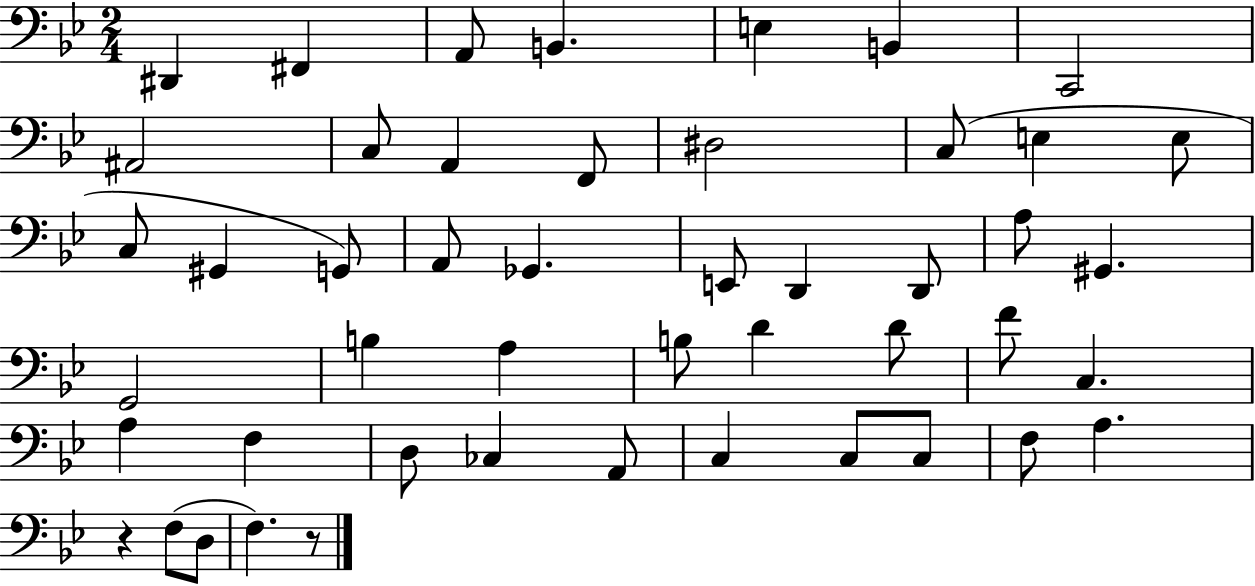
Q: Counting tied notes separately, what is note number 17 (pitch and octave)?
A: G#2